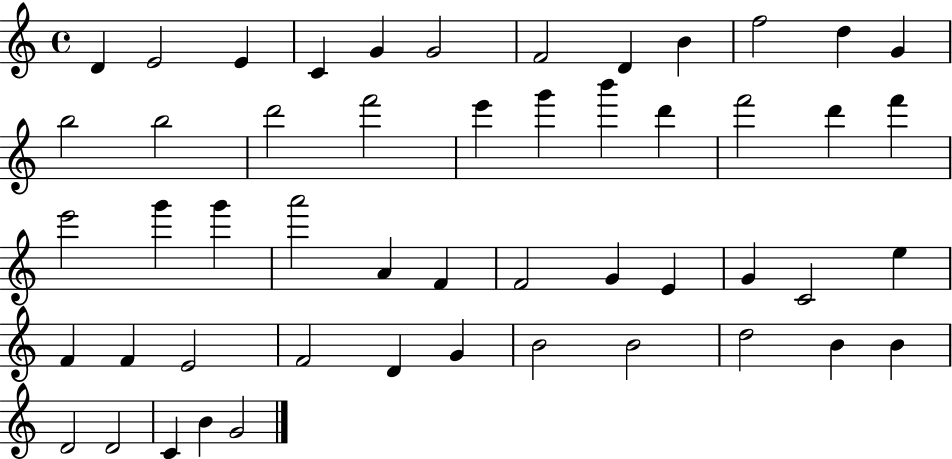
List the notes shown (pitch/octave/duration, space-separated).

D4/q E4/h E4/q C4/q G4/q G4/h F4/h D4/q B4/q F5/h D5/q G4/q B5/h B5/h D6/h F6/h E6/q G6/q B6/q D6/q F6/h D6/q F6/q E6/h G6/q G6/q A6/h A4/q F4/q F4/h G4/q E4/q G4/q C4/h E5/q F4/q F4/q E4/h F4/h D4/q G4/q B4/h B4/h D5/h B4/q B4/q D4/h D4/h C4/q B4/q G4/h